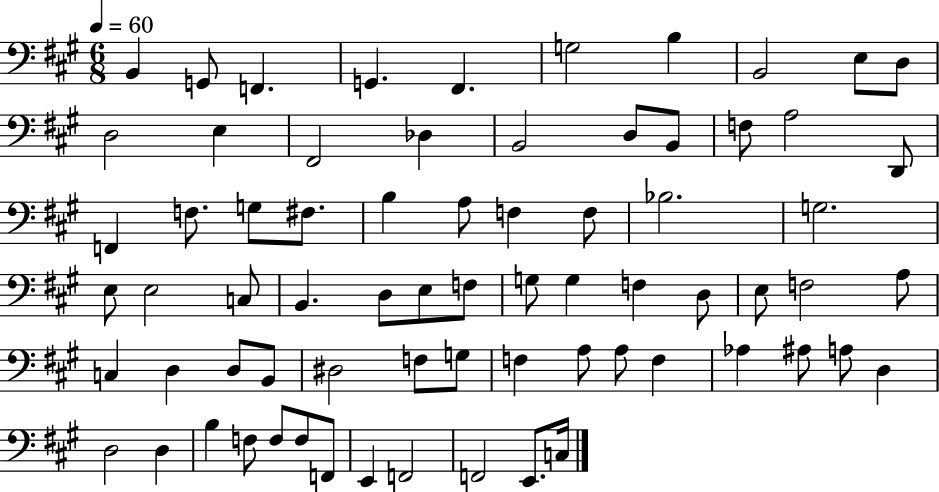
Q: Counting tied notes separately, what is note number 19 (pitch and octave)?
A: A3